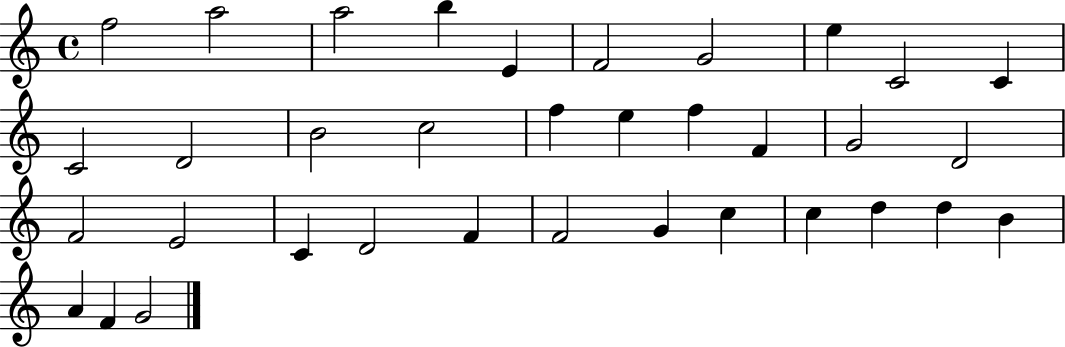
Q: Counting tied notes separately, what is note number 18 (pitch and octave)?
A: F4